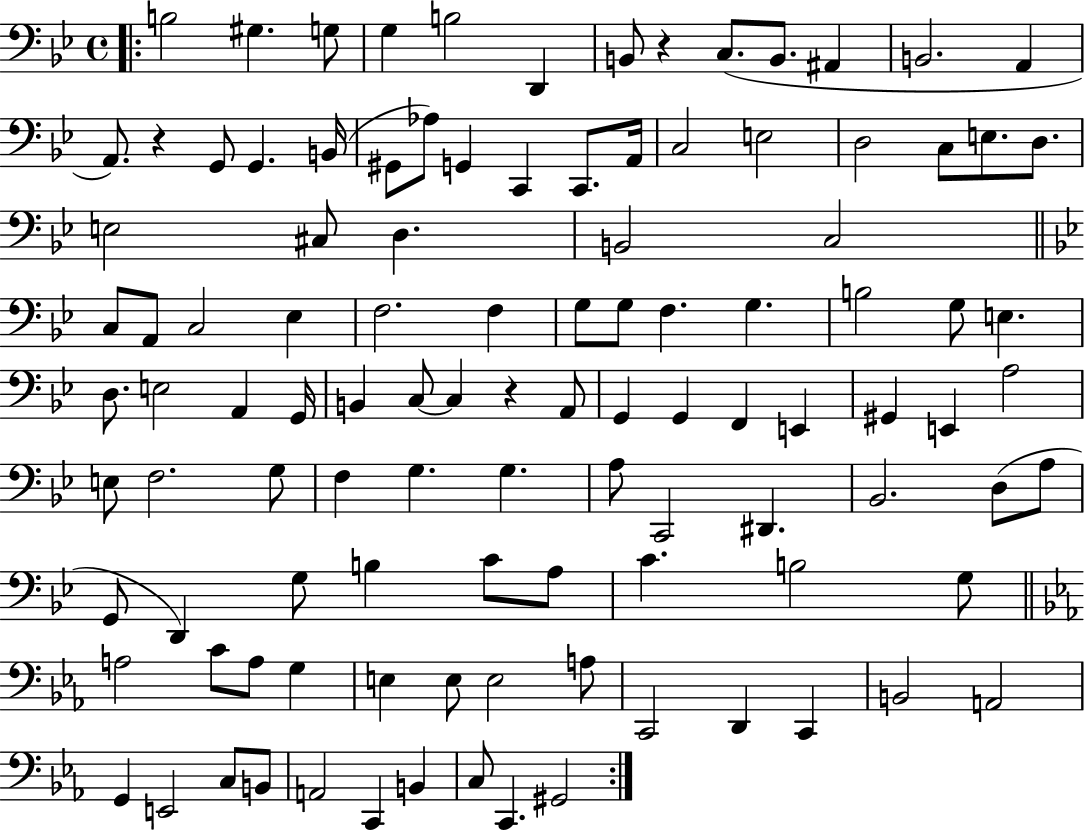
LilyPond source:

{
  \clef bass
  \time 4/4
  \defaultTimeSignature
  \key bes \major
  \repeat volta 2 { \bar ".|:" b2 gis4. g8 | g4 b2 d,4 | b,8 r4 c8.( b,8. ais,4 | b,2. a,4 | \break a,8.) r4 g,8 g,4. b,16( | gis,8 aes8) g,4 c,4 c,8. a,16 | c2 e2 | d2 c8 e8. d8. | \break e2 cis8 d4. | b,2 c2 | \bar "||" \break \key g \minor c8 a,8 c2 ees4 | f2. f4 | g8 g8 f4. g4. | b2 g8 e4. | \break d8. e2 a,4 g,16 | b,4 c8~ c4 r4 a,8 | g,4 g,4 f,4 e,4 | gis,4 e,4 a2 | \break e8 f2. g8 | f4 g4. g4. | a8 c,2 dis,4. | bes,2. d8( a8 | \break g,8 d,4) g8 b4 c'8 a8 | c'4. b2 g8 | \bar "||" \break \key c \minor a2 c'8 a8 g4 | e4 e8 e2 a8 | c,2 d,4 c,4 | b,2 a,2 | \break g,4 e,2 c8 b,8 | a,2 c,4 b,4 | c8 c,4. gis,2 | }
}